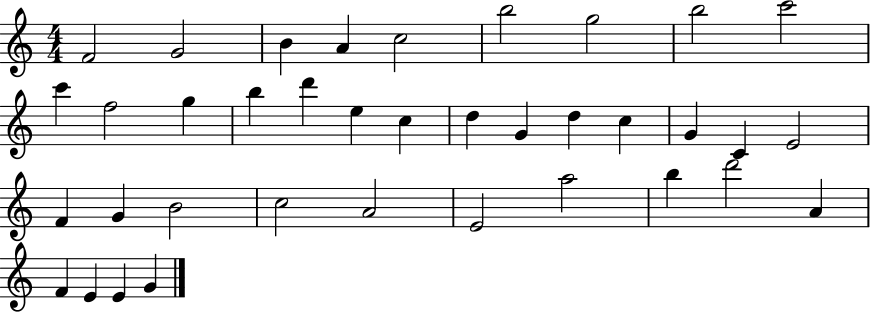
{
  \clef treble
  \numericTimeSignature
  \time 4/4
  \key c \major
  f'2 g'2 | b'4 a'4 c''2 | b''2 g''2 | b''2 c'''2 | \break c'''4 f''2 g''4 | b''4 d'''4 e''4 c''4 | d''4 g'4 d''4 c''4 | g'4 c'4 e'2 | \break f'4 g'4 b'2 | c''2 a'2 | e'2 a''2 | b''4 d'''2 a'4 | \break f'4 e'4 e'4 g'4 | \bar "|."
}